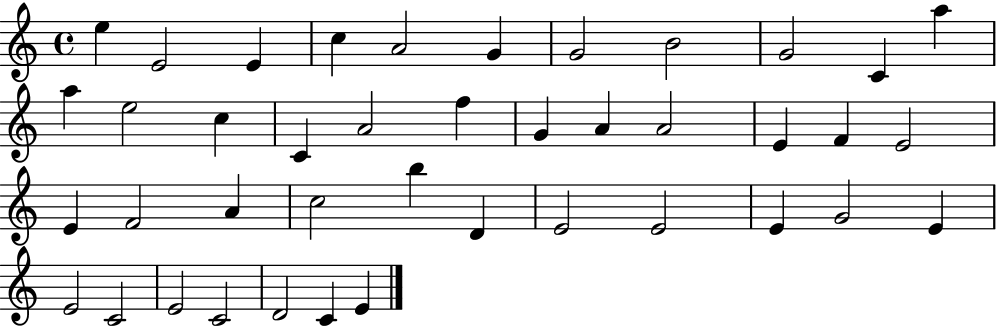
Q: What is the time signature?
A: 4/4